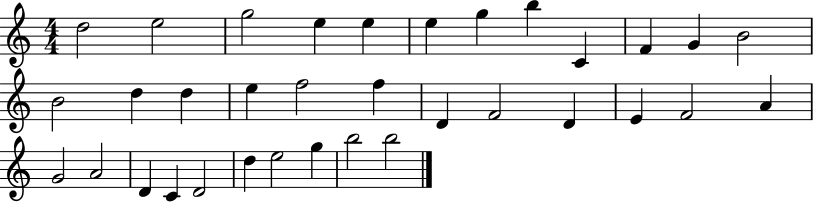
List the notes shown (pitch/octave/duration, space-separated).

D5/h E5/h G5/h E5/q E5/q E5/q G5/q B5/q C4/q F4/q G4/q B4/h B4/h D5/q D5/q E5/q F5/h F5/q D4/q F4/h D4/q E4/q F4/h A4/q G4/h A4/h D4/q C4/q D4/h D5/q E5/h G5/q B5/h B5/h